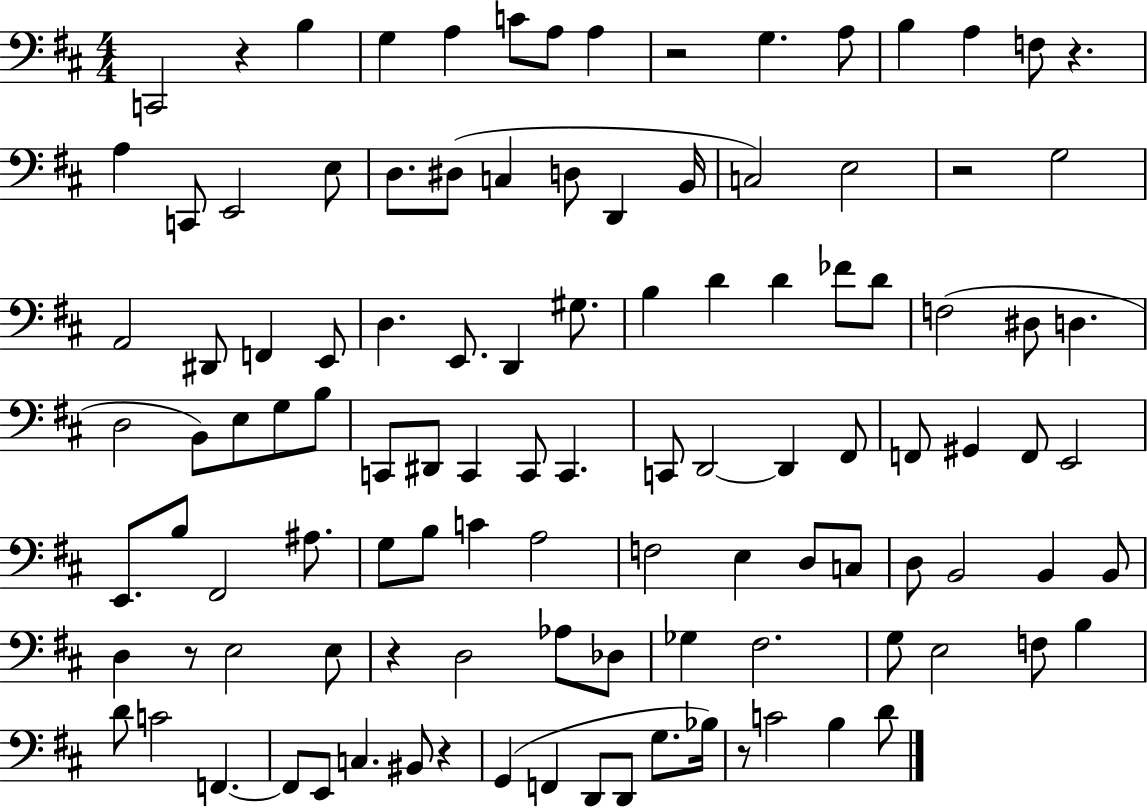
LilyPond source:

{
  \clef bass
  \numericTimeSignature
  \time 4/4
  \key d \major
  c,2 r4 b4 | g4 a4 c'8 a8 a4 | r2 g4. a8 | b4 a4 f8 r4. | \break a4 c,8 e,2 e8 | d8. dis8( c4 d8 d,4 b,16 | c2) e2 | r2 g2 | \break a,2 dis,8 f,4 e,8 | d4. e,8. d,4 gis8. | b4 d'4 d'4 fes'8 d'8 | f2( dis8 d4. | \break d2 b,8) e8 g8 b8 | c,8 dis,8 c,4 c,8 c,4. | c,8 d,2~ d,4 fis,8 | f,8 gis,4 f,8 e,2 | \break e,8. b8 fis,2 ais8. | g8 b8 c'4 a2 | f2 e4 d8 c8 | d8 b,2 b,4 b,8 | \break d4 r8 e2 e8 | r4 d2 aes8 des8 | ges4 fis2. | g8 e2 f8 b4 | \break d'8 c'2 f,4.~ | f,8 e,8 c4. bis,8 r4 | g,4( f,4 d,8 d,8 g8. bes16) | r8 c'2 b4 d'8 | \break \bar "|."
}